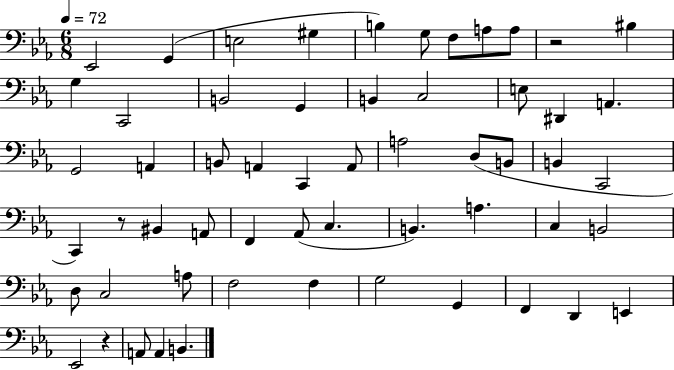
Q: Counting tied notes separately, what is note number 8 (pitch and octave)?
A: A3